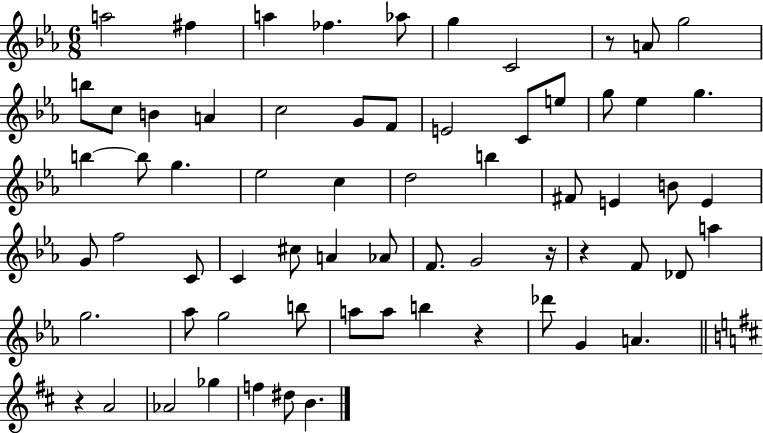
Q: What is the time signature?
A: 6/8